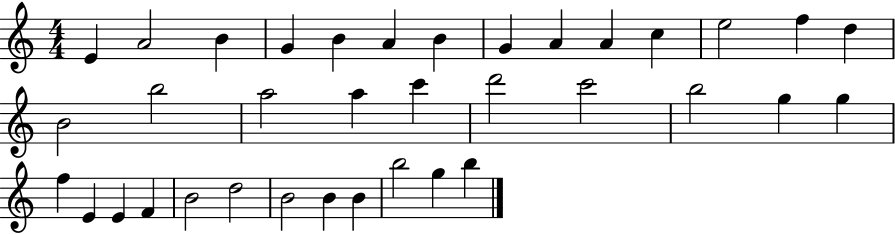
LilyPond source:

{
  \clef treble
  \numericTimeSignature
  \time 4/4
  \key c \major
  e'4 a'2 b'4 | g'4 b'4 a'4 b'4 | g'4 a'4 a'4 c''4 | e''2 f''4 d''4 | \break b'2 b''2 | a''2 a''4 c'''4 | d'''2 c'''2 | b''2 g''4 g''4 | \break f''4 e'4 e'4 f'4 | b'2 d''2 | b'2 b'4 b'4 | b''2 g''4 b''4 | \break \bar "|."
}